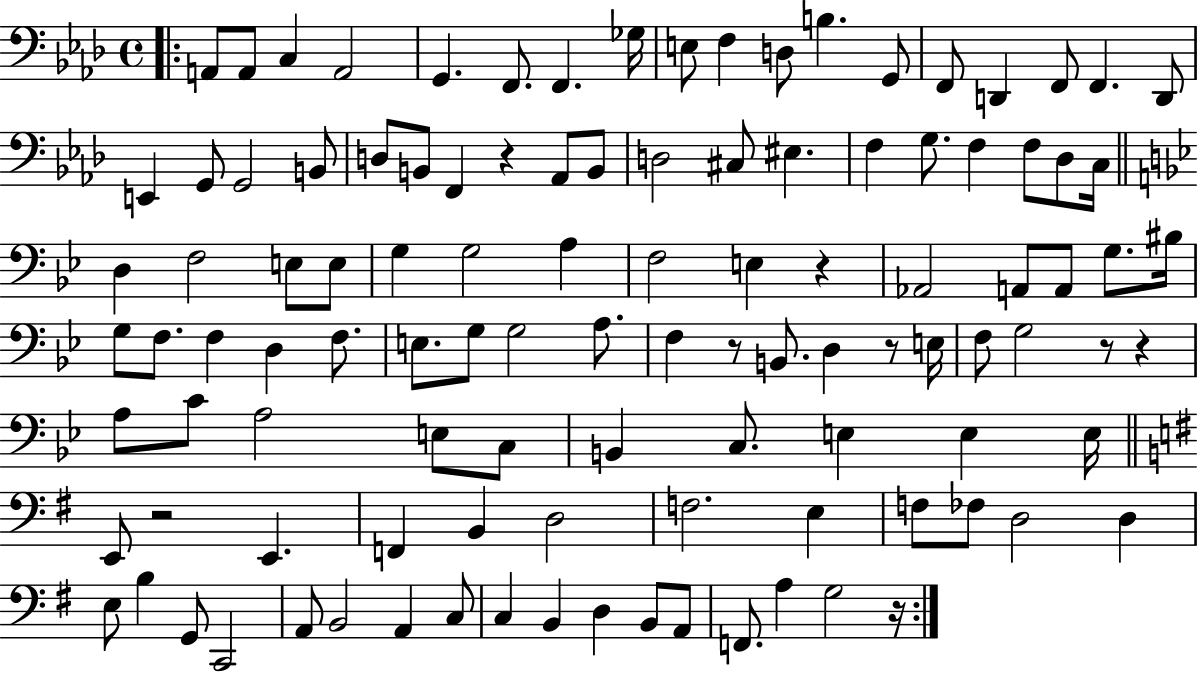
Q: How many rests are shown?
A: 8